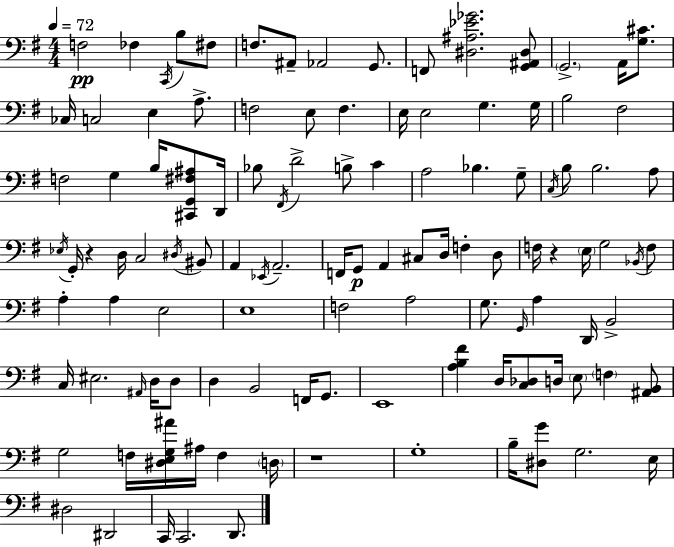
F3/h Fb3/q {C2/s} B3/e F#3/e F3/e. A#2/e Ab2/h G2/e. F2/e [D#3,A#3,Eb4,Gb4]/h. [G2,A#2,D#3]/e G2/h. A2/s [G3,C#4]/e. Cb3/s C3/h E3/q A3/e. F3/h E3/e F3/q. E3/s E3/h G3/q. G3/s B3/h F#3/h F3/h G3/q B3/s [C#2,G2,F#3,A#3]/e D2/s Bb3/e {F#2/s} D4/h B3/e C4/q A3/h Bb3/q. G3/e {C3/s} B3/e B3/h. A3/e {Eb3/s} G2/s R/q D3/s C3/h {D#3/s} B#2/e A2/q {Eb2/s} A2/h. F2/s G2/e A2/q C#3/e D3/s F3/q D3/e F3/s R/q E3/s G3/h {Bb2/s} F3/e A3/q A3/q E3/h E3/w F3/h A3/h G3/e. {G2/s} A3/q D2/s B2/h C3/s E#3/h. {A#2/s} D3/s D3/e D3/q B2/h F2/s G2/e. E2/w [A3,B3,F#4]/q D3/s [C3,Db3]/e D3/s E3/e F3/q [A#2,B2]/e G3/h F3/s [D#3,E3,G3,A#4]/s A#3/s F3/q D3/s R/w G3/w B3/s [D#3,G4]/e G3/h. E3/s D#3/h D#2/h C2/s C2/h. D2/e.